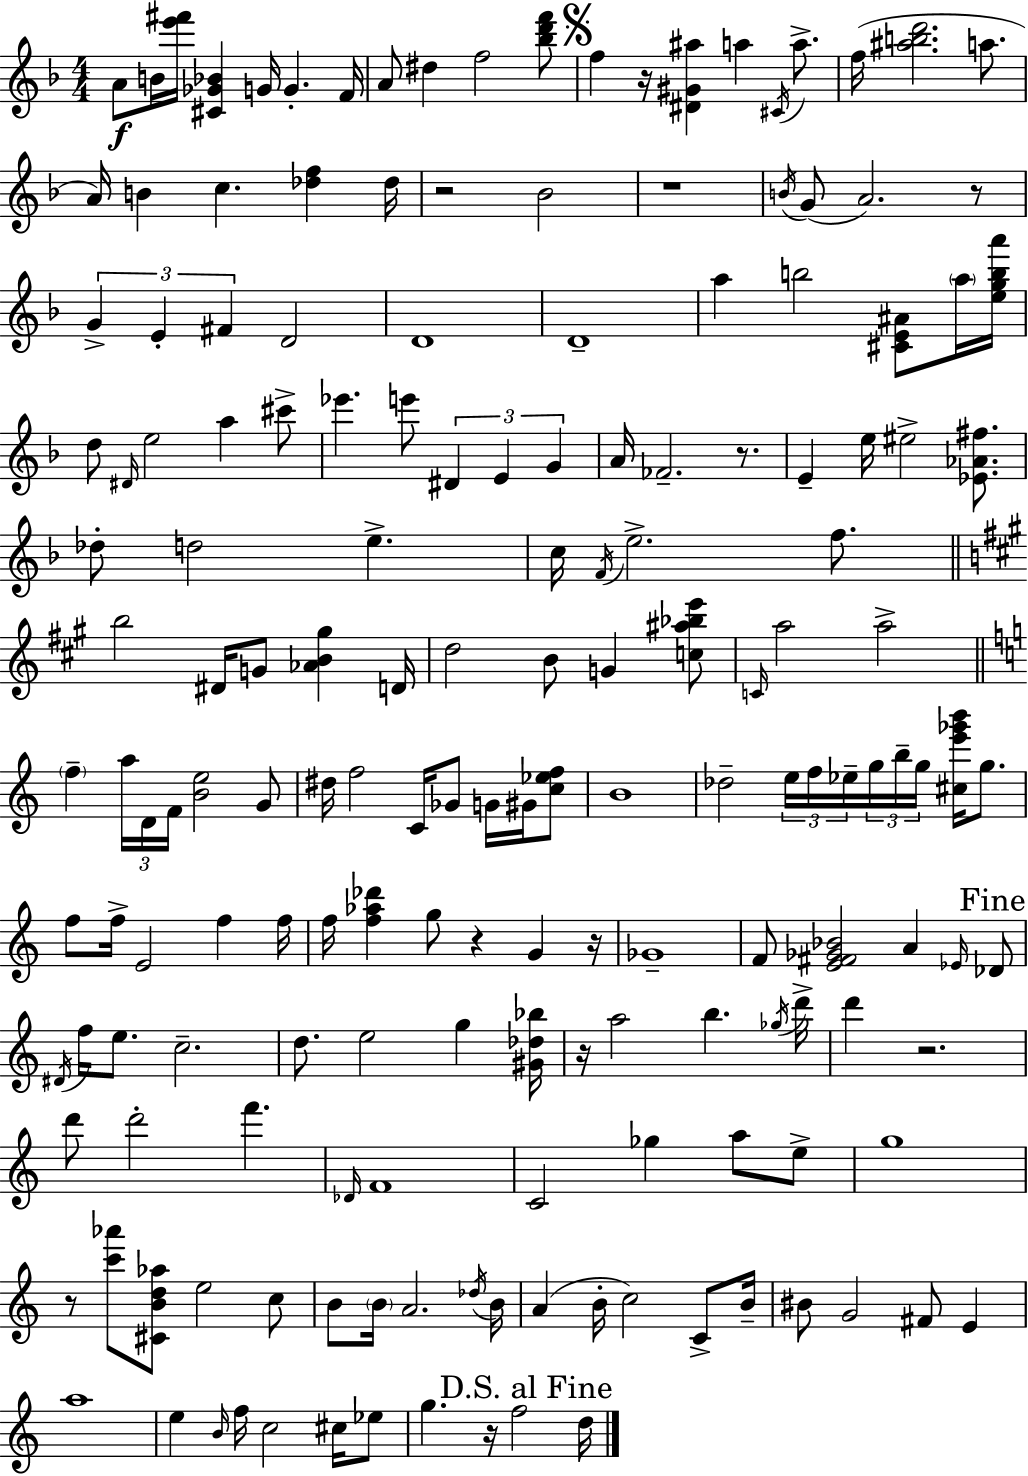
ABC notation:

X:1
T:
M:4/4
L:1/8
K:F
!f!A =B/2 [e'^f']/2 [^C_G_B]2 =G/2 .=G3 =F/2 | A ^d2 f4 [b=d'f'] !segno!| f2 z/2 [^D^G^a]2 =a2 {/^C/2} !accent!=a3/2 | (f/2 [^a=bd']6 =a3/2 |
A/2) =B2 c3 [_df]2 _d/2 | z4 B4 | z8 | {/=B/2} (G A6) z |
(3!accent!G2 .E2 ^F2 D4 | D8 | !tenuto!D8 | a2 =b4 [^CE^A] =a/2 [eg=b=a']/2 |
d {^D/2} e4 a2 !accent!^c' | _e'3 =e' (3^D2 =E2 G2 | A/2 !tenuto!_F6 z3/2 | !tenuto!E2 e/2 !accent!^e4 [_E_A^f]3/2 |
._d =d4 !accent!e3 | c/2 {/F/2} !accent!e6 f3/2 ||
K:A
b4 ^D/2 =G [_AB^g]2 =D/2 | d4 B =G2 [=c^a_be'] | {=C/2} a4 !accent!a4 ||
K:C
!tenuto!f2 (3a/2 D/2 F/2 [Be]4 G | ^d/2 f4 C/2 _G =G/2 ^G/2 [c_ef] | B8 | !tenuto!_d4 (3e/2 f/2 !tenuto!_e/2 (3g/2 !tenuto!b/2 g/2 [^c=e'_g'b']/2 =g3/2 |
f !accent!f/2 E4 f2 f/2 | f/2 [f_a_d']2 g z2 G2 z/2 | !tenuto!_G8 | F [E^F_G_B]4 A2 {_E/2} _D "^Fine"|
{/^D/2} f/2 e3/2 !tenuto!c6 | d3/2 e4 g2 [^G_d_b]/2 | z/2 a4 b3 {/_g/2} !accent!d'/2 | d'2 z6 |
d' .d'4 f'3 | {_D/2} F8 | C4 _g2 a !accent!e | g8 |
z [c'_a'] [^CBd_a] e4 =c | B B/2 A6 {/_d/2} B/2 | (A2 .B/2 c4) !accent!C !tenuto!B/2 | ^B G4 ^F E2 |
a8 | e2 {B/2} f/2 c4 ^c/2 _e | g3 z/2 f4 d/2 "^D.S. al Fine"|]